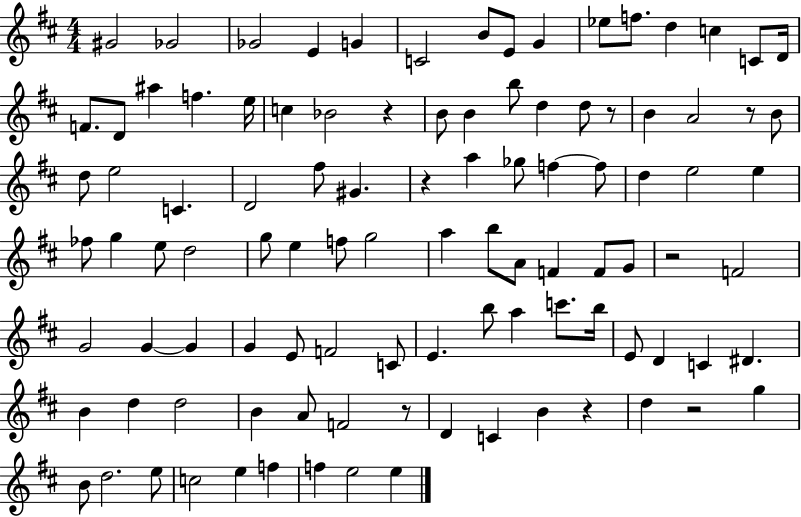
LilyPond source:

{
  \clef treble
  \numericTimeSignature
  \time 4/4
  \key d \major
  gis'2 ges'2 | ges'2 e'4 g'4 | c'2 b'8 e'8 g'4 | ees''8 f''8. d''4 c''4 c'8 d'16 | \break f'8. d'8 ais''4 f''4. e''16 | c''4 bes'2 r4 | b'8 b'4 b''8 d''4 d''8 r8 | b'4 a'2 r8 b'8 | \break d''8 e''2 c'4. | d'2 fis''8 gis'4. | r4 a''4 ges''8 f''4~ f''8 | d''4 e''2 e''4 | \break fes''8 g''4 e''8 d''2 | g''8 e''4 f''8 g''2 | a''4 b''8 a'8 f'4 f'8 g'8 | r2 f'2 | \break g'2 g'4~ g'4 | g'4 e'8 f'2 c'8 | e'4. b''8 a''4 c'''8. b''16 | e'8 d'4 c'4 dis'4. | \break b'4 d''4 d''2 | b'4 a'8 f'2 r8 | d'4 c'4 b'4 r4 | d''4 r2 g''4 | \break b'8 d''2. e''8 | c''2 e''4 f''4 | f''4 e''2 e''4 | \bar "|."
}